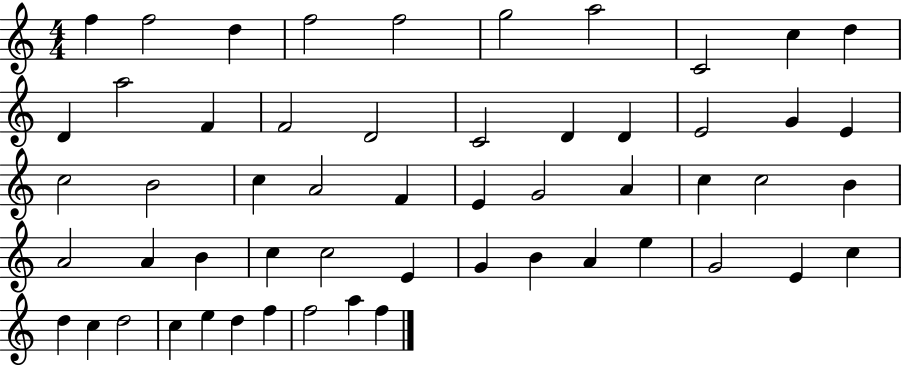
F5/q F5/h D5/q F5/h F5/h G5/h A5/h C4/h C5/q D5/q D4/q A5/h F4/q F4/h D4/h C4/h D4/q D4/q E4/h G4/q E4/q C5/h B4/h C5/q A4/h F4/q E4/q G4/h A4/q C5/q C5/h B4/q A4/h A4/q B4/q C5/q C5/h E4/q G4/q B4/q A4/q E5/q G4/h E4/q C5/q D5/q C5/q D5/h C5/q E5/q D5/q F5/q F5/h A5/q F5/q